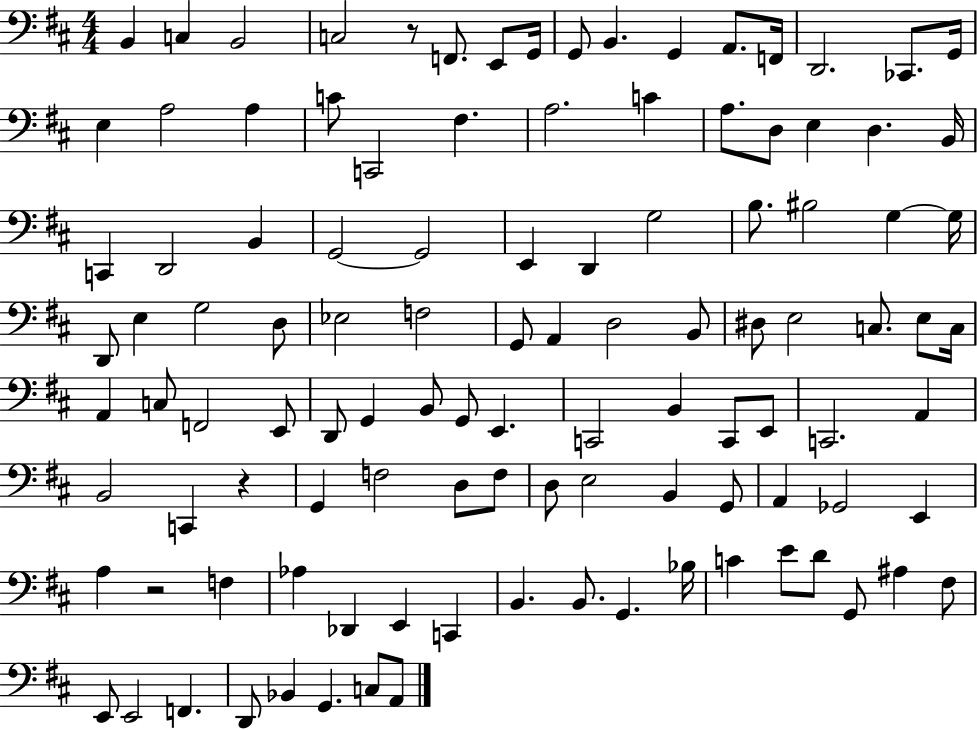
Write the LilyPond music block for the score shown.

{
  \clef bass
  \numericTimeSignature
  \time 4/4
  \key d \major
  b,4 c4 b,2 | c2 r8 f,8. e,8 g,16 | g,8 b,4. g,4 a,8. f,16 | d,2. ces,8. g,16 | \break e4 a2 a4 | c'8 c,2 fis4. | a2. c'4 | a8. d8 e4 d4. b,16 | \break c,4 d,2 b,4 | g,2~ g,2 | e,4 d,4 g2 | b8. bis2 g4~ g16 | \break d,8 e4 g2 d8 | ees2 f2 | g,8 a,4 d2 b,8 | dis8 e2 c8. e8 c16 | \break a,4 c8 f,2 e,8 | d,8 g,4 b,8 g,8 e,4. | c,2 b,4 c,8 e,8 | c,2. a,4 | \break b,2 c,4 r4 | g,4 f2 d8 f8 | d8 e2 b,4 g,8 | a,4 ges,2 e,4 | \break a4 r2 f4 | aes4 des,4 e,4 c,4 | b,4. b,8. g,4. bes16 | c'4 e'8 d'8 g,8 ais4 fis8 | \break e,8 e,2 f,4. | d,8 bes,4 g,4. c8 a,8 | \bar "|."
}